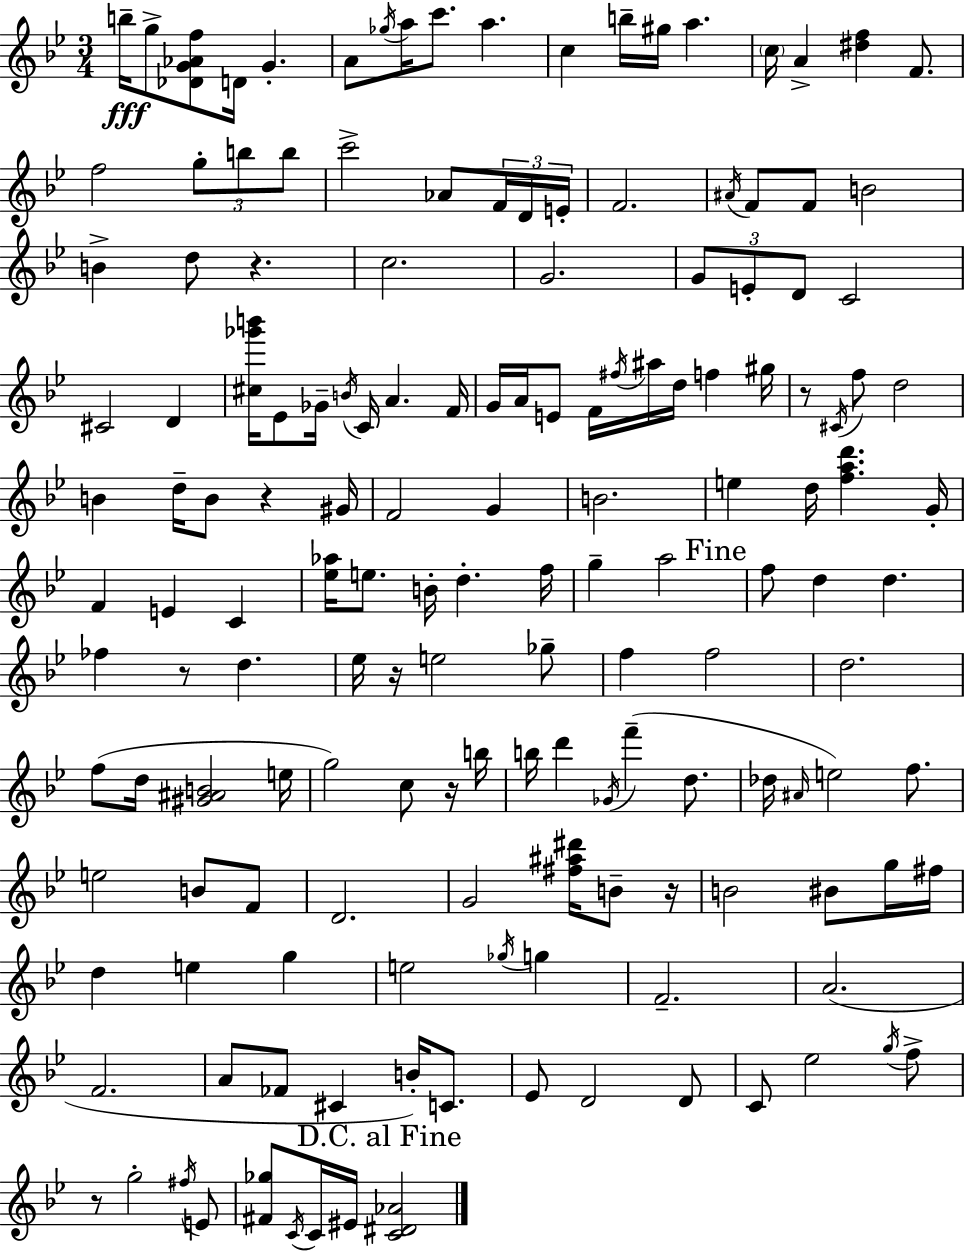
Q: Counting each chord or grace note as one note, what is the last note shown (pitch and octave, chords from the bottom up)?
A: [C4,D#4,Ab4]